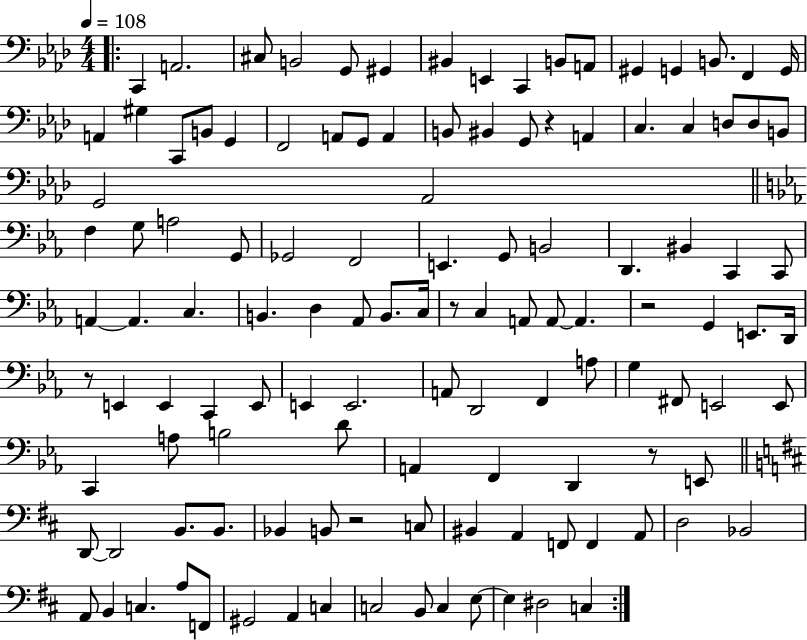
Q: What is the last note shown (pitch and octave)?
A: C3